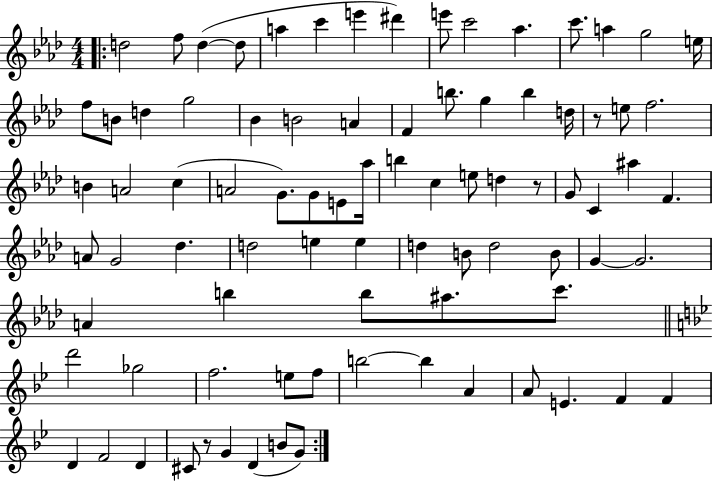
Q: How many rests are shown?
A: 3